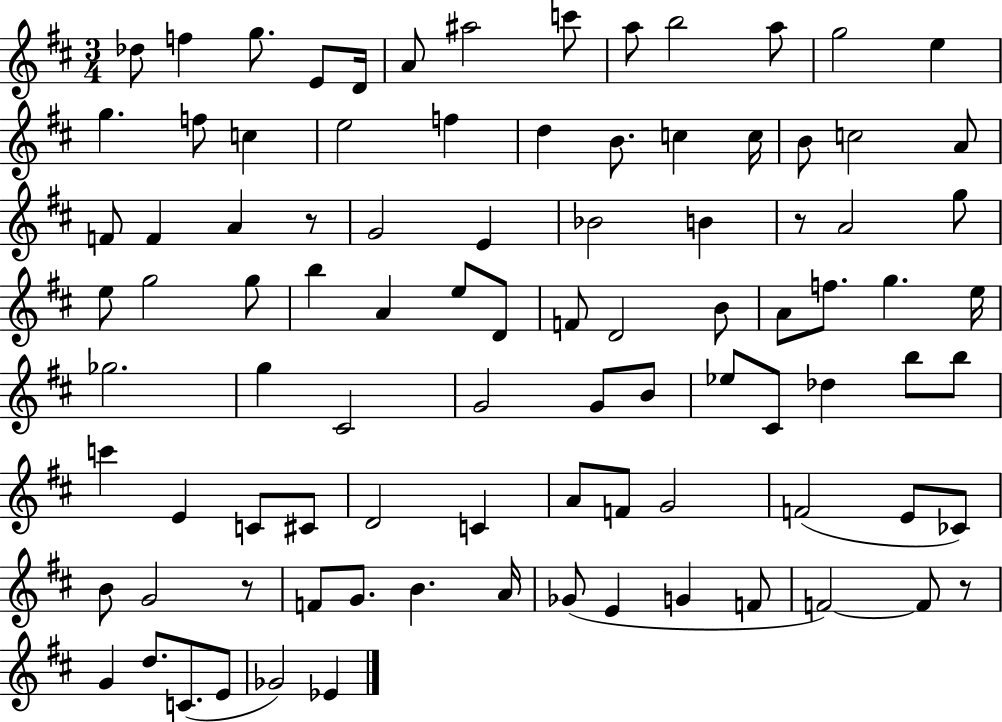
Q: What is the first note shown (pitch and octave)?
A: Db5